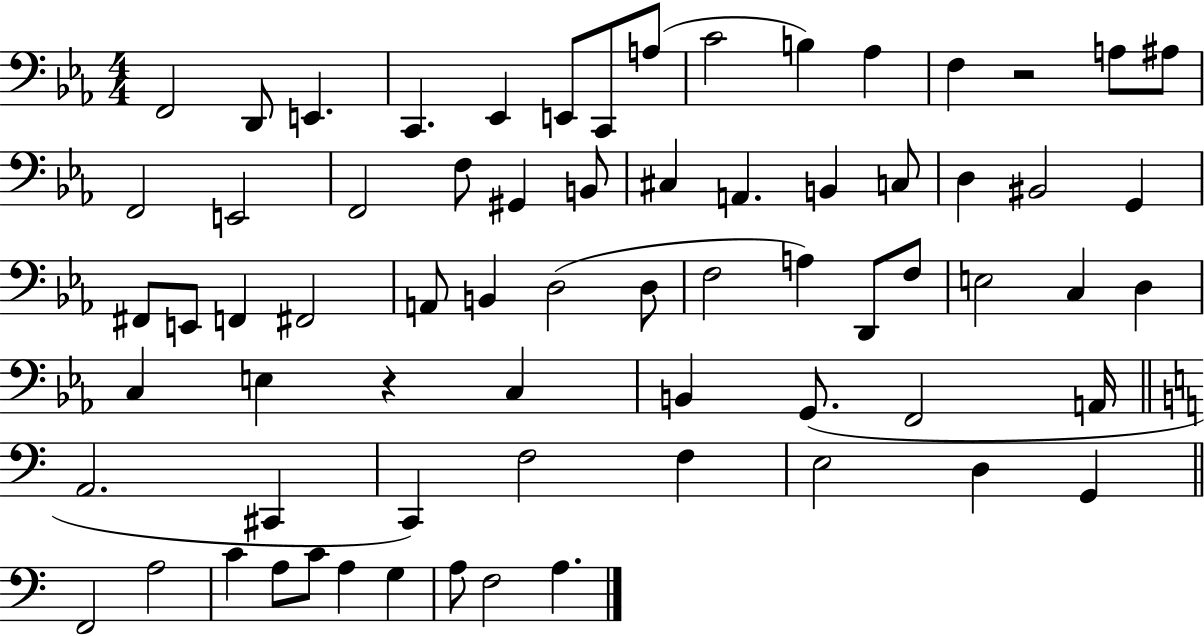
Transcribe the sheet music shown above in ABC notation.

X:1
T:
M:4/4
L:1/8
K:Eb clef=bass
F,,4 D,, =E,,3 | C,,3 E,,2 =E,, C,, (=A, | C4 =B,2) A,2 | F,2 z4 =A, ^A, |
F,,4 =E,,4 | F,,4 F, ^G,,2 =B,, | ^C,2 =A,,3 =B,,2 =C, | D,2 ^B,,4 G,,2 |
^F,, =E,, =F,,2 ^F,,4 | =A,, =B,,2 (D,4 D, | F,4 =A,2) D,, F, | =E,4 C,2 D,2 |
C,2 =E,2 z2 C,2 | =B,,2 (G,,3/2 F,,4 =A,,/2 ||
K:C clef=bass
A,,6 ^C,,2 | C,,2) F,4 F,2 | E,4 D,2 G,,2 ||
K:C clef=bass
F,,4 A,4 | C2 A, C A,2 G,2 | A, F,4 A,3 |]